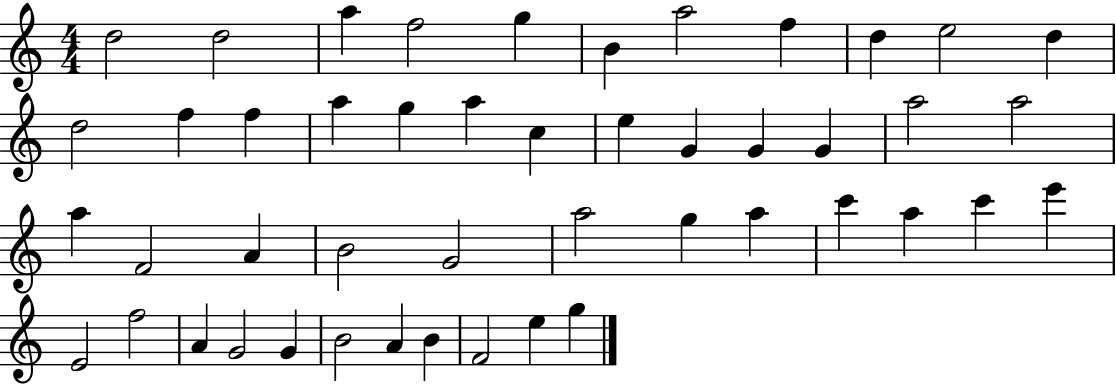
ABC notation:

X:1
T:
M:4/4
L:1/8
K:C
d4 d4 | a2 f4 g2 | B2 a4 f2 | d2 e4 d2 |
d4 f2 f2 | a2 g2 a2 c2 | e2 G2 G2 G2 | a4 a4 |
a2 F4 A2 | B4 G4 | a4 g2 a2 | c'2 a2 c'2 e'2 |
E4 f4 | A2 G4 G2 | B4 A2 B2 | F4 e2 g2 |]